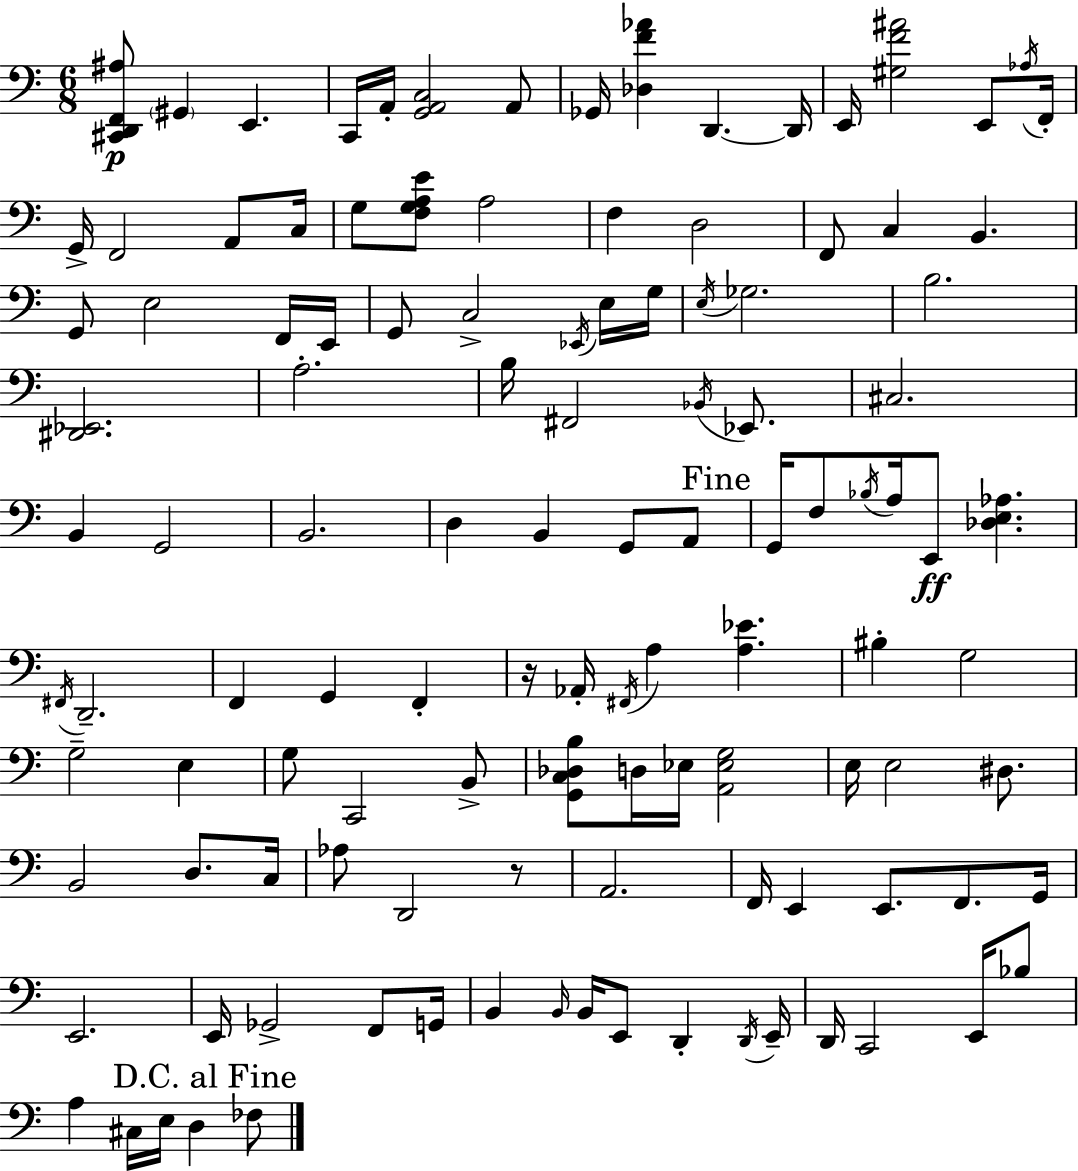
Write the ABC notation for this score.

X:1
T:
M:6/8
L:1/8
K:C clef=bass
!p![^C,,D,,F,,^A,] ^G,,2 E,,3 | C,,/2 .A,,/2 [G,,A,,C,]4 A,, | _G,,/2 [_D,F_A]2 =D,,3- =D,,/2 | E,,/2 [^G,F^A]4 E,, {/_A,/2} .F,,/2 |
!accent!G,,/2 F,,4 A,, C,/2 | G, [F,G,A,E] A,4 | F,2 D,4 | F,, C,2 B,,3 |
G,, E,4 F,,/2 E,,/2 | G,, !accent!C,4 {/_E,,/2} =E,/2 G,/2 | {/E,/2} _G,6 | B,6 |
[^D,,_E,,]6 | .A,6 | B,/2 ^F,,4 {/_B,,/2} _E,,3/2 | ^C,6 |
B,,2 G,,4 | B,,6 | D,2 B,,2 G,, A,, "^Fine"| G,,/2 F, {/_B,/2} A,/2 !ff!E,, [_D,E,_A,]3 |
{/^F,,/2} !tenuto!D,,6 | F,,2 G,,2 .F,,2 | z/2 ._A,,/2 {/^F,,/2} =A,2 [=A,_E]3 | .^B,2 G,4 |
!tenuto!G,4 E,2 | G, C,,4 !accent!B,, | [G,,C,_D,B,] =D,/2 _E,/2 [A,,_E,G,]4 | E,/2 E,4 ^D,3/2 |
B,,4 D,3/2 C,/2 | _A, D,,4 z | A,,6 | F,,/2 E,,2 E,,3/2 F,,3/2 G,,/2 |
E,,6 | E,,/2 !accent!_G,,4 F,, =G,,/2 | B,,2 {B,,/2} B,,/2 E,, .D,,2 {/D,,/2} !tenuto!E,,/2 | D,,/2 C,,4 E,,/2 _B, |
A,2 ^C,/2 E,/2 D,2 _F, "^D.C. al Fine"|]